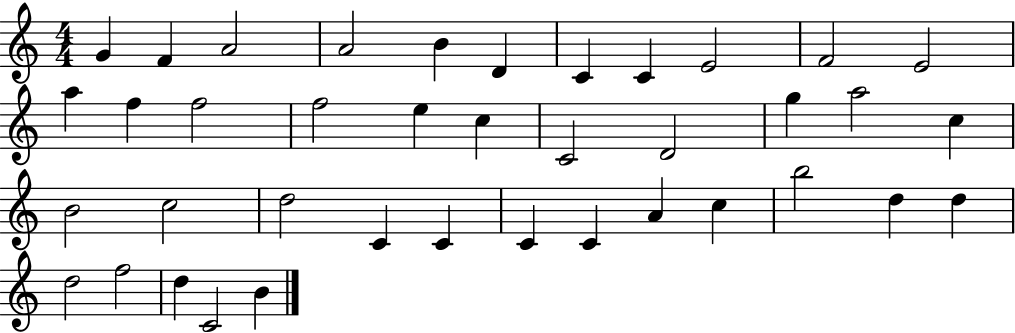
G4/q F4/q A4/h A4/h B4/q D4/q C4/q C4/q E4/h F4/h E4/h A5/q F5/q F5/h F5/h E5/q C5/q C4/h D4/h G5/q A5/h C5/q B4/h C5/h D5/h C4/q C4/q C4/q C4/q A4/q C5/q B5/h D5/q D5/q D5/h F5/h D5/q C4/h B4/q